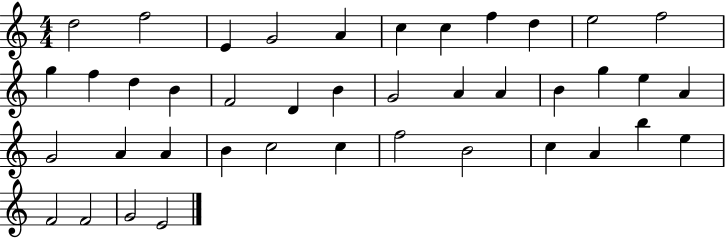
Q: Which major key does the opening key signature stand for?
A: C major